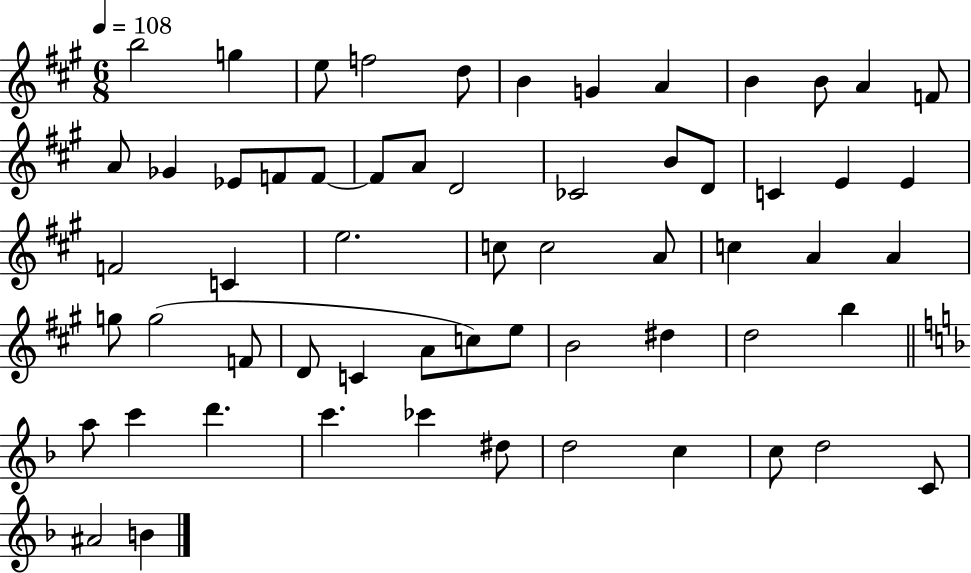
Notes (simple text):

B5/h G5/q E5/e F5/h D5/e B4/q G4/q A4/q B4/q B4/e A4/q F4/e A4/e Gb4/q Eb4/e F4/e F4/e F4/e A4/e D4/h Cb4/h B4/e D4/e C4/q E4/q E4/q F4/h C4/q E5/h. C5/e C5/h A4/e C5/q A4/q A4/q G5/e G5/h F4/e D4/e C4/q A4/e C5/e E5/e B4/h D#5/q D5/h B5/q A5/e C6/q D6/q. C6/q. Cb6/q D#5/e D5/h C5/q C5/e D5/h C4/e A#4/h B4/q